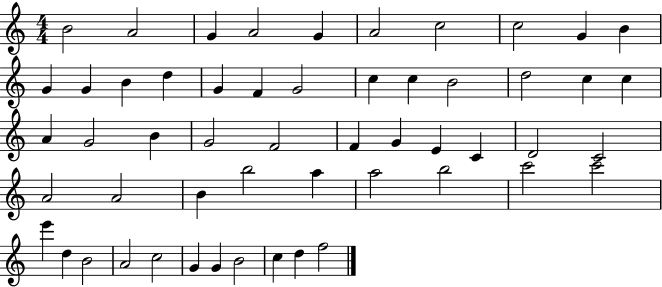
B4/h A4/h G4/q A4/h G4/q A4/h C5/h C5/h G4/q B4/q G4/q G4/q B4/q D5/q G4/q F4/q G4/h C5/q C5/q B4/h D5/h C5/q C5/q A4/q G4/h B4/q G4/h F4/h F4/q G4/q E4/q C4/q D4/h C4/h A4/h A4/h B4/q B5/h A5/q A5/h B5/h C6/h C6/h E6/q D5/q B4/h A4/h C5/h G4/q G4/q B4/h C5/q D5/q F5/h